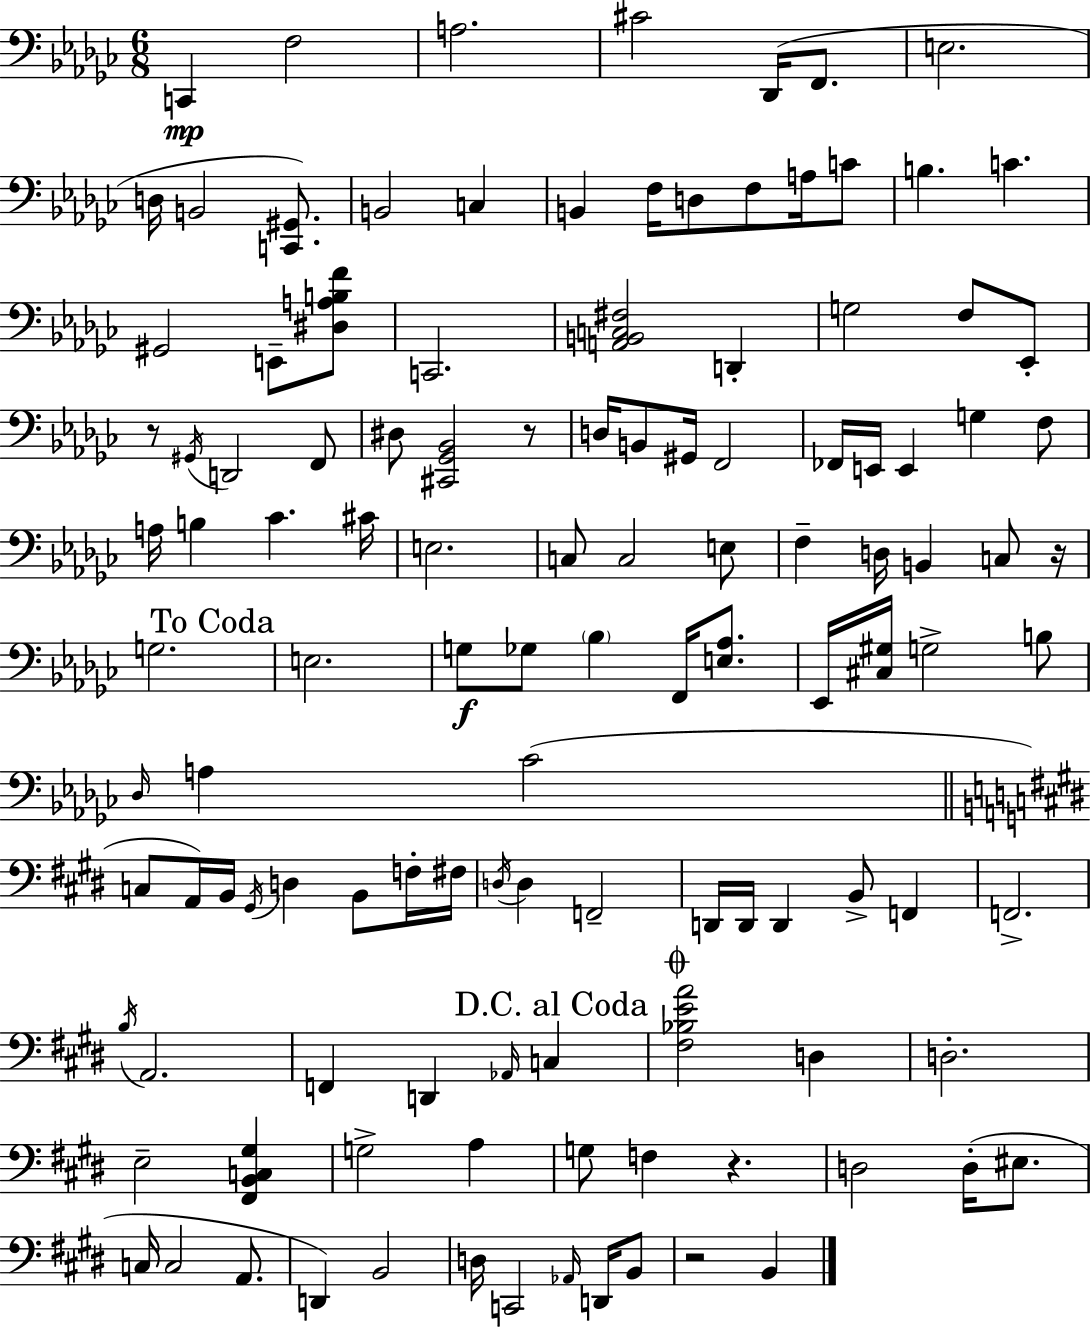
{
  \clef bass
  \numericTimeSignature
  \time 6/8
  \key ees \minor
  c,4\mp f2 | a2. | cis'2 des,16( f,8. | e2. | \break d16 b,2 <c, gis,>8.) | b,2 c4 | b,4 f16 d8 f8 a16 c'8 | b4. c'4. | \break gis,2 e,8-- <dis a b f'>8 | c,2. | <a, b, c fis>2 d,4-. | g2 f8 ees,8-. | \break r8 \acciaccatura { gis,16 } d,2 f,8 | dis8 <cis, ges, bes,>2 r8 | d16 b,8 gis,16 f,2 | fes,16 e,16 e,4 g4 f8 | \break a16 b4 ces'4. cis'16 | e2. | c8 c2 e8 | f4-- d16 b,4 c8 r16 | \break g2. | \once \override Score.RehearsalMark.break-visibility = #begin-of-line-invisible \once \override Score.RehearsalMark.self-alignment-X = #RIGHT \mark "To Coda" e2. | g8\f ges8 \parenthesize bes4 f,16 <e aes>8. | ees,16 <cis gis>16 g2-> b8 | \break \grace { des16 } a4 ces'2( | \bar "||" \break \key e \major c8 a,16) b,16 \acciaccatura { gis,16 } d4 b,8 f16-. fis16 | \acciaccatura { d16 } d4 f,2-- | d,16 d,16 d,4 b,8-> f,4 | f,2.-> | \break \acciaccatura { b16 } a,2. | f,4 d,4 \grace { aes,16 } c4 | \once \override Score.RehearsalMark.break-visibility = #begin-of-line-invisible \once \override Score.RehearsalMark.self-alignment-X = #RIGHT \mark "D.C. al Coda" <>^\markup { \musicglyph "scripts.coda" } <fis bes e' a'>2 d4 | d2.-. | \break e2-- <fis, b, c gis>4 | g2-> a4 | g8 f4 r4. | d2 d16-.( eis8. | \break c16 c2 a,8. | d,4) b,2 | d16 c,2 \grace { aes,16 } d,16 b,8 | r2 b,4 | \break \bar "|."
}